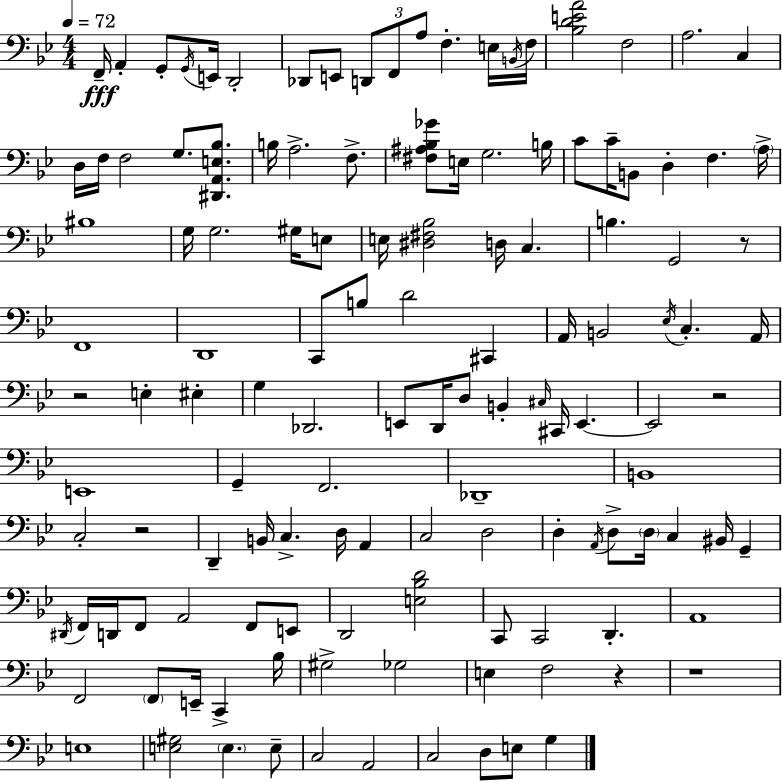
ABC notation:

X:1
T:
M:4/4
L:1/8
Q:1/4=72
K:Bb clef=bass
!fff!!tenuto!F,,/2 .A,,2 .G,, {/G,,/2} =E,,/2 .D,,4 | _D,, =E,, (3=D,, F,, A, .F,3 =E,/2 {/=B,,/2} F,/2 | [B,D=EA]4 F,4 | A,6 C,2 |
D,/2 F,/2 F,4 G,3/2 [^D,,A,,=E,B,]3/2 | =B,/2 !accent!A,6 !accent!F,3/2 | [^F,^A,B,_G] =E,/2 =G,6 =B,/2 | C !tenuto!C/2 =B,, .D,2 F,3 !accent!A,/2 |
^B,8 | G,/2 G,6 ^G,/2 =E, | =E,/2 [^D,^F,B,]4 =D,/2 C,3 | =B,3 G,,4 z |
F,,8 | D,,8 | C,, =B, D4 ^C,,2 | A,,/2 =B,,4 {/E,/2} .C,3 A,,/2 |
z4 .=E,2 .^E,2 | G,2 _D,,6 | =E,, D,,/2 D, .=B,,2 {^C,/2} ^C,,/2 =E,,3- | =E,,4 z4 |
=E,,8 | !tenuto!G,,2 F,,6 | !tenuto!_D,,8 | =B,,8 |
.C,4 z4 | !tenuto!D,,2 =B,,/2 !accent!C,3 D,/2 A,,2 | C,4 D,4 | .D,2 {/A,,/2} !accent!D, D,/2 C,2 ^B,,/2 !tenuto!G,,2 |
{/^D,,/2} F,,/2 =D,,/2 F,, A,,4 F,, =E,, | D,,4 [=E,B,D]4 | C,, C,,4 .D,,3 | A,,8 |
F,,4 F,, !tenuto!=E,,/2 !accent!C,,2 B,/2 | !accent!^G,4 _G,4 | =E,2 F,4 z2 | z8 |
=E,8 | [=E,^G,]4 =E,3 !tenuto!=E, | C,4 A,,4 | C,4 D, =E, G,2 |]